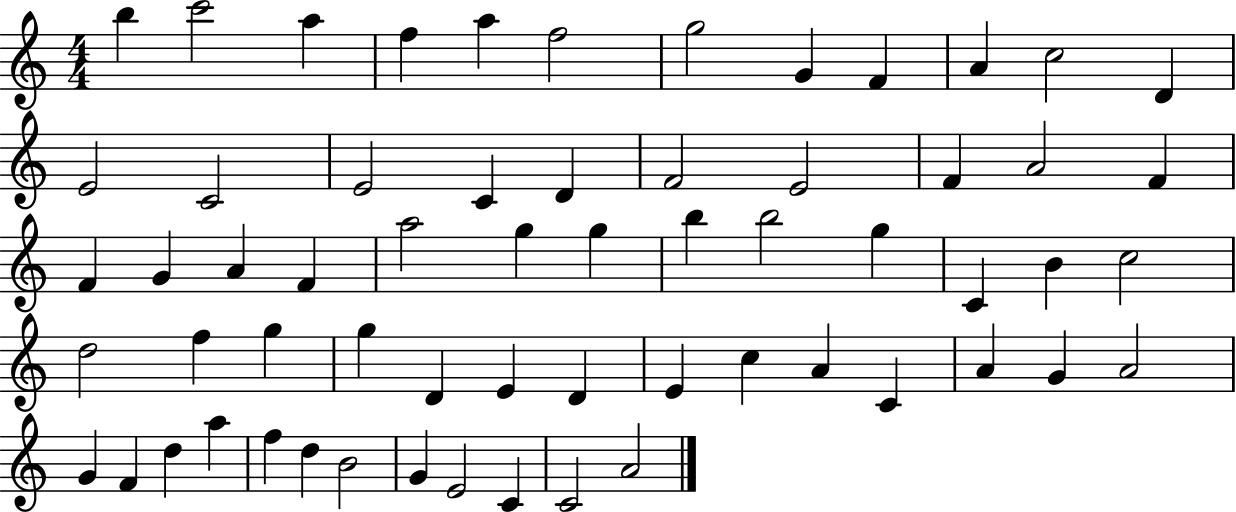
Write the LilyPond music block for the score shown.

{
  \clef treble
  \numericTimeSignature
  \time 4/4
  \key c \major
  b''4 c'''2 a''4 | f''4 a''4 f''2 | g''2 g'4 f'4 | a'4 c''2 d'4 | \break e'2 c'2 | e'2 c'4 d'4 | f'2 e'2 | f'4 a'2 f'4 | \break f'4 g'4 a'4 f'4 | a''2 g''4 g''4 | b''4 b''2 g''4 | c'4 b'4 c''2 | \break d''2 f''4 g''4 | g''4 d'4 e'4 d'4 | e'4 c''4 a'4 c'4 | a'4 g'4 a'2 | \break g'4 f'4 d''4 a''4 | f''4 d''4 b'2 | g'4 e'2 c'4 | c'2 a'2 | \break \bar "|."
}